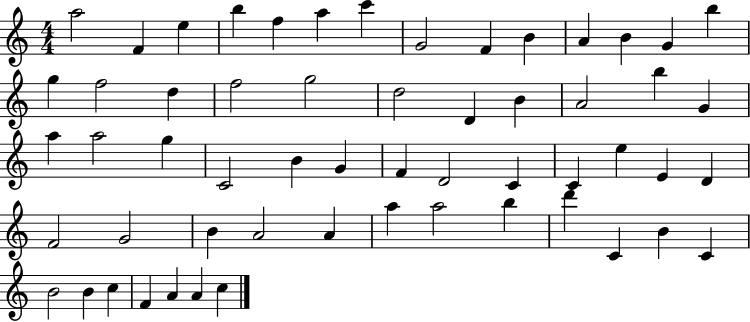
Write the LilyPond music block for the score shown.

{
  \clef treble
  \numericTimeSignature
  \time 4/4
  \key c \major
  a''2 f'4 e''4 | b''4 f''4 a''4 c'''4 | g'2 f'4 b'4 | a'4 b'4 g'4 b''4 | \break g''4 f''2 d''4 | f''2 g''2 | d''2 d'4 b'4 | a'2 b''4 g'4 | \break a''4 a''2 g''4 | c'2 b'4 g'4 | f'4 d'2 c'4 | c'4 e''4 e'4 d'4 | \break f'2 g'2 | b'4 a'2 a'4 | a''4 a''2 b''4 | d'''4 c'4 b'4 c'4 | \break b'2 b'4 c''4 | f'4 a'4 a'4 c''4 | \bar "|."
}